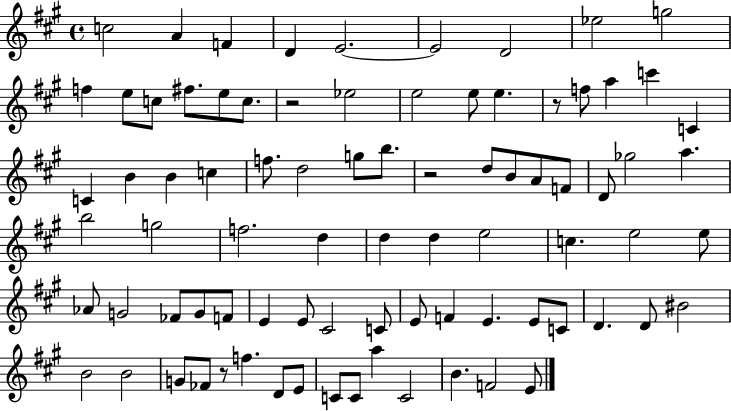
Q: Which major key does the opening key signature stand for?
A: A major